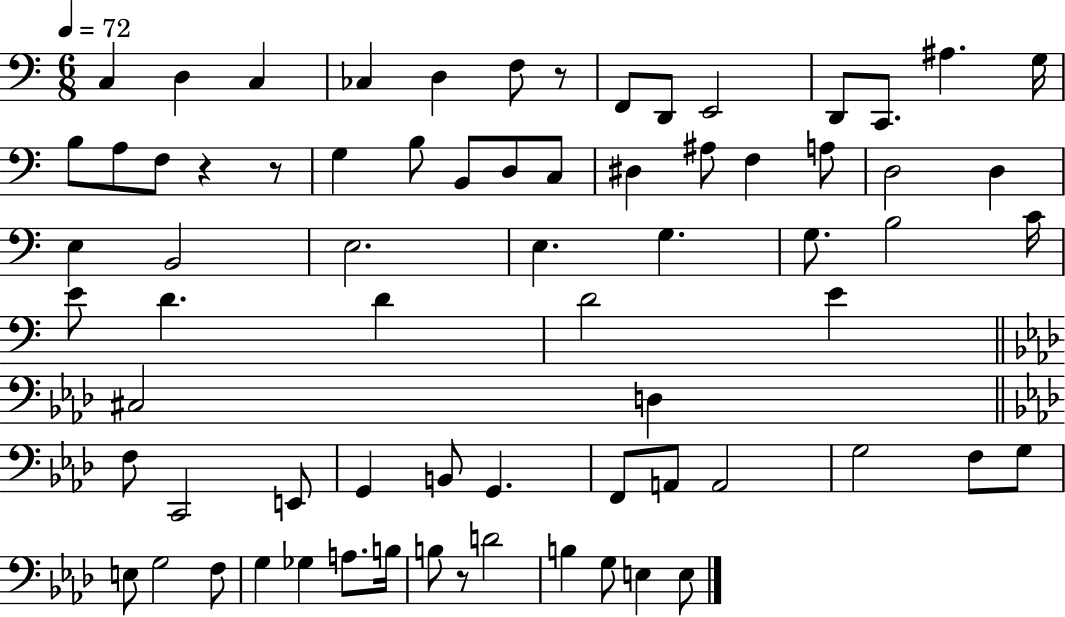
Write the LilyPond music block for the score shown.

{
  \clef bass
  \numericTimeSignature
  \time 6/8
  \key c \major
  \tempo 4 = 72
  c4 d4 c4 | ces4 d4 f8 r8 | f,8 d,8 e,2 | d,8 c,8. ais4. g16 | \break b8 a8 f8 r4 r8 | g4 b8 b,8 d8 c8 | dis4 ais8 f4 a8 | d2 d4 | \break e4 b,2 | e2. | e4. g4. | g8. b2 c'16 | \break e'8 d'4. d'4 | d'2 e'4 | \bar "||" \break \key f \minor cis2 d4 | \bar "||" \break \key aes \major f8 c,2 e,8 | g,4 b,8 g,4. | f,8 a,8 a,2 | g2 f8 g8 | \break e8 g2 f8 | g4 ges4 a8. b16 | b8 r8 d'2 | b4 g8 e4 e8 | \break \bar "|."
}